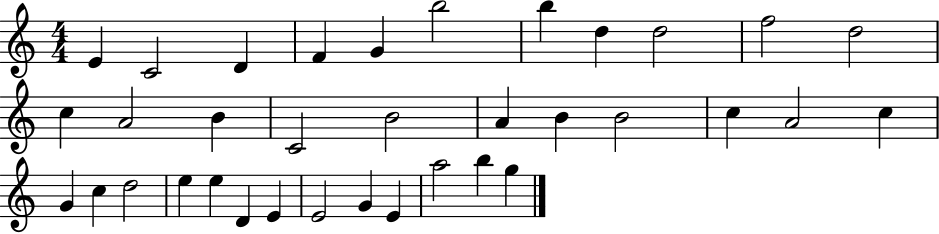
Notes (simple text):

E4/q C4/h D4/q F4/q G4/q B5/h B5/q D5/q D5/h F5/h D5/h C5/q A4/h B4/q C4/h B4/h A4/q B4/q B4/h C5/q A4/h C5/q G4/q C5/q D5/h E5/q E5/q D4/q E4/q E4/h G4/q E4/q A5/h B5/q G5/q